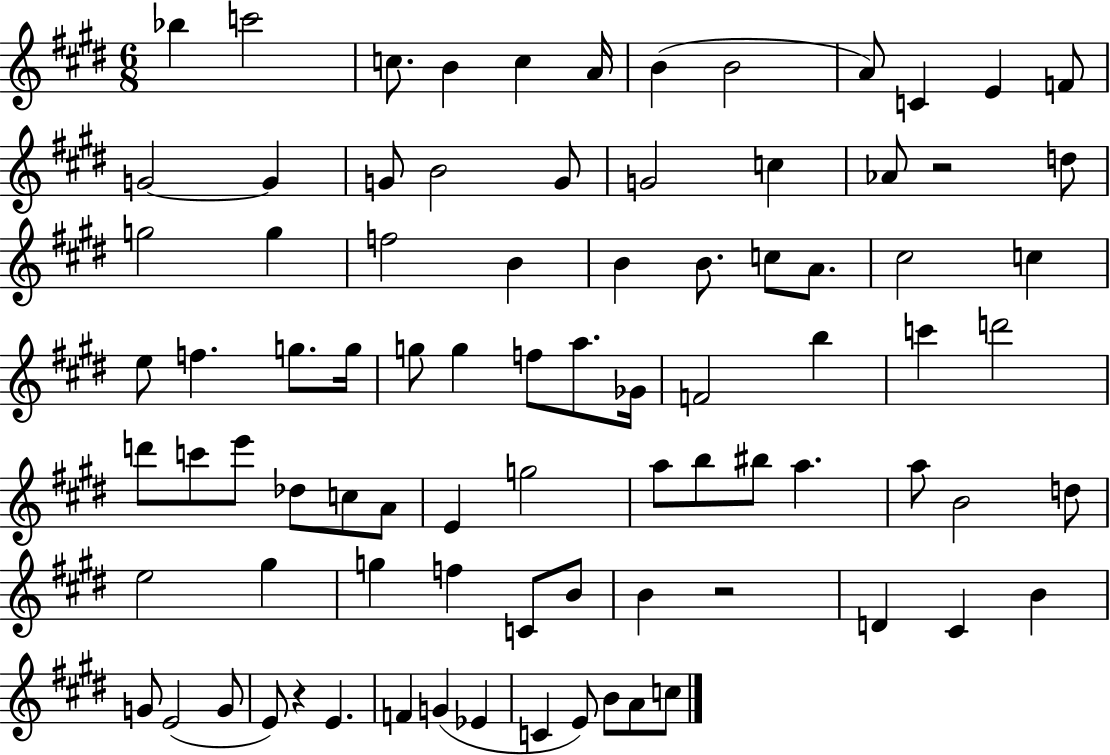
{
  \clef treble
  \numericTimeSignature
  \time 6/8
  \key e \major
  bes''4 c'''2 | c''8. b'4 c''4 a'16 | b'4( b'2 | a'8) c'4 e'4 f'8 | \break g'2~ g'4 | g'8 b'2 g'8 | g'2 c''4 | aes'8 r2 d''8 | \break g''2 g''4 | f''2 b'4 | b'4 b'8. c''8 a'8. | cis''2 c''4 | \break e''8 f''4. g''8. g''16 | g''8 g''4 f''8 a''8. ges'16 | f'2 b''4 | c'''4 d'''2 | \break d'''8 c'''8 e'''8 des''8 c''8 a'8 | e'4 g''2 | a''8 b''8 bis''8 a''4. | a''8 b'2 d''8 | \break e''2 gis''4 | g''4 f''4 c'8 b'8 | b'4 r2 | d'4 cis'4 b'4 | \break g'8 e'2( g'8 | e'8) r4 e'4. | f'4 g'4( ees'4 | c'4 e'8) b'8 a'8 c''8 | \break \bar "|."
}